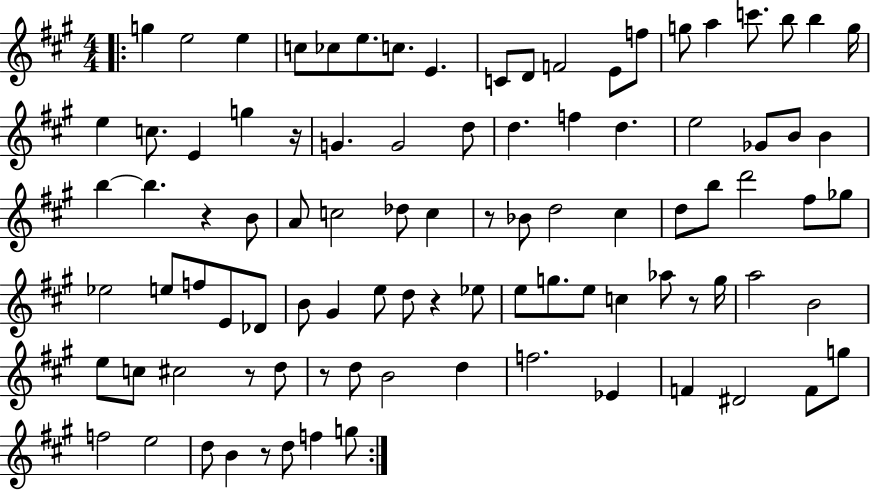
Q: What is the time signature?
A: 4/4